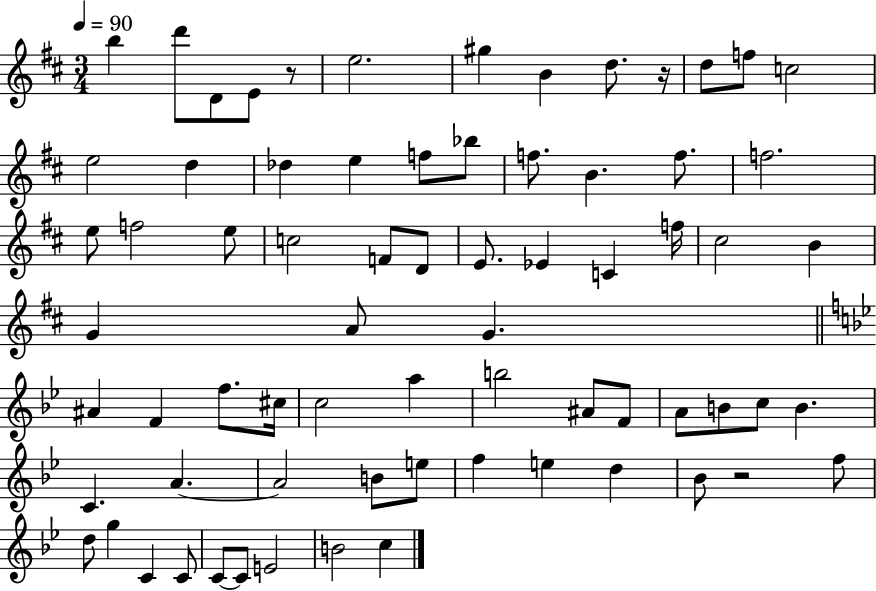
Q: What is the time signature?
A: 3/4